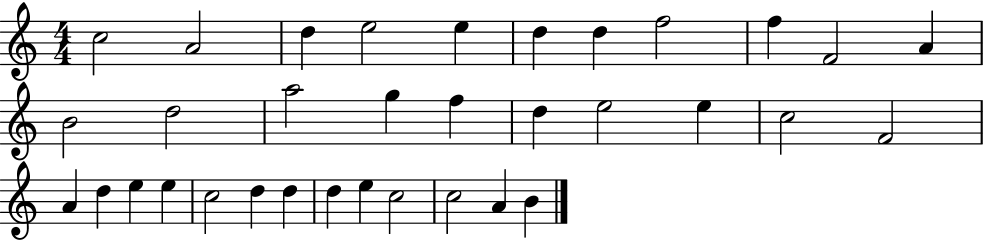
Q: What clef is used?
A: treble